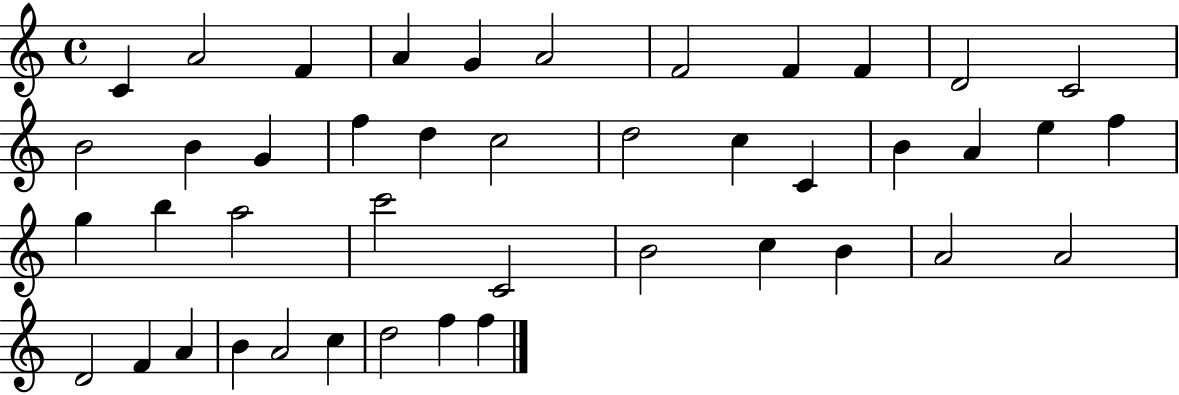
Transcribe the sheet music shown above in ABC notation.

X:1
T:
M:C
L:1/8
K:C
C2 A4 F2 | A2 G2 A4 | F4 F2 F2 | D4 C4 |
B4 B2 G2 | f2 d2 c4 | d4 c2 C2 | B2 A2 e2 f2 |
g2 b2 a4 | c'4 C4 | B4 c2 B2 | A4 A4 |
D4 F2 A2 | B2 A4 c2 | d4 f2 f2 |]